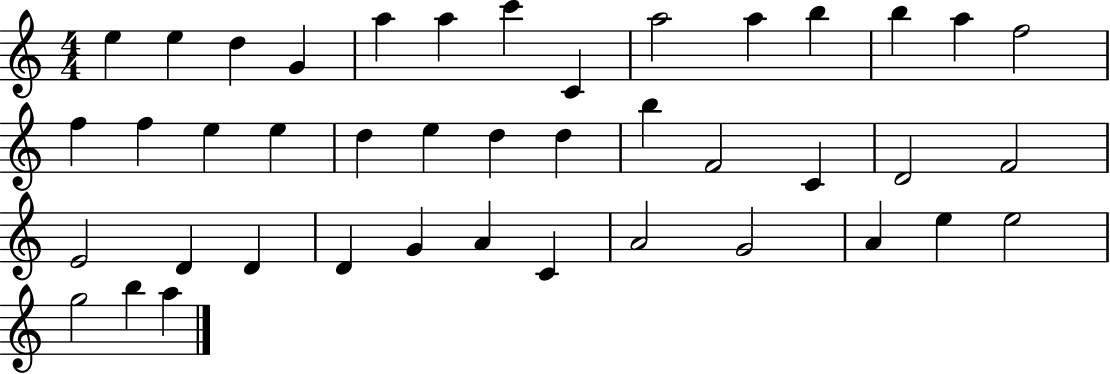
{
  \clef treble
  \numericTimeSignature
  \time 4/4
  \key c \major
  e''4 e''4 d''4 g'4 | a''4 a''4 c'''4 c'4 | a''2 a''4 b''4 | b''4 a''4 f''2 | \break f''4 f''4 e''4 e''4 | d''4 e''4 d''4 d''4 | b''4 f'2 c'4 | d'2 f'2 | \break e'2 d'4 d'4 | d'4 g'4 a'4 c'4 | a'2 g'2 | a'4 e''4 e''2 | \break g''2 b''4 a''4 | \bar "|."
}